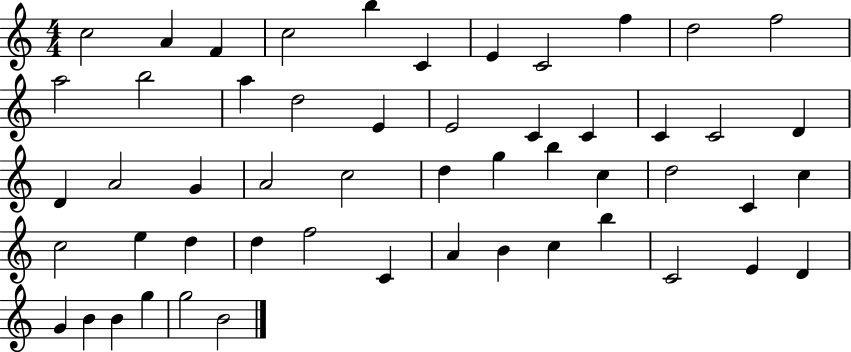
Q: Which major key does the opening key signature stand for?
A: C major